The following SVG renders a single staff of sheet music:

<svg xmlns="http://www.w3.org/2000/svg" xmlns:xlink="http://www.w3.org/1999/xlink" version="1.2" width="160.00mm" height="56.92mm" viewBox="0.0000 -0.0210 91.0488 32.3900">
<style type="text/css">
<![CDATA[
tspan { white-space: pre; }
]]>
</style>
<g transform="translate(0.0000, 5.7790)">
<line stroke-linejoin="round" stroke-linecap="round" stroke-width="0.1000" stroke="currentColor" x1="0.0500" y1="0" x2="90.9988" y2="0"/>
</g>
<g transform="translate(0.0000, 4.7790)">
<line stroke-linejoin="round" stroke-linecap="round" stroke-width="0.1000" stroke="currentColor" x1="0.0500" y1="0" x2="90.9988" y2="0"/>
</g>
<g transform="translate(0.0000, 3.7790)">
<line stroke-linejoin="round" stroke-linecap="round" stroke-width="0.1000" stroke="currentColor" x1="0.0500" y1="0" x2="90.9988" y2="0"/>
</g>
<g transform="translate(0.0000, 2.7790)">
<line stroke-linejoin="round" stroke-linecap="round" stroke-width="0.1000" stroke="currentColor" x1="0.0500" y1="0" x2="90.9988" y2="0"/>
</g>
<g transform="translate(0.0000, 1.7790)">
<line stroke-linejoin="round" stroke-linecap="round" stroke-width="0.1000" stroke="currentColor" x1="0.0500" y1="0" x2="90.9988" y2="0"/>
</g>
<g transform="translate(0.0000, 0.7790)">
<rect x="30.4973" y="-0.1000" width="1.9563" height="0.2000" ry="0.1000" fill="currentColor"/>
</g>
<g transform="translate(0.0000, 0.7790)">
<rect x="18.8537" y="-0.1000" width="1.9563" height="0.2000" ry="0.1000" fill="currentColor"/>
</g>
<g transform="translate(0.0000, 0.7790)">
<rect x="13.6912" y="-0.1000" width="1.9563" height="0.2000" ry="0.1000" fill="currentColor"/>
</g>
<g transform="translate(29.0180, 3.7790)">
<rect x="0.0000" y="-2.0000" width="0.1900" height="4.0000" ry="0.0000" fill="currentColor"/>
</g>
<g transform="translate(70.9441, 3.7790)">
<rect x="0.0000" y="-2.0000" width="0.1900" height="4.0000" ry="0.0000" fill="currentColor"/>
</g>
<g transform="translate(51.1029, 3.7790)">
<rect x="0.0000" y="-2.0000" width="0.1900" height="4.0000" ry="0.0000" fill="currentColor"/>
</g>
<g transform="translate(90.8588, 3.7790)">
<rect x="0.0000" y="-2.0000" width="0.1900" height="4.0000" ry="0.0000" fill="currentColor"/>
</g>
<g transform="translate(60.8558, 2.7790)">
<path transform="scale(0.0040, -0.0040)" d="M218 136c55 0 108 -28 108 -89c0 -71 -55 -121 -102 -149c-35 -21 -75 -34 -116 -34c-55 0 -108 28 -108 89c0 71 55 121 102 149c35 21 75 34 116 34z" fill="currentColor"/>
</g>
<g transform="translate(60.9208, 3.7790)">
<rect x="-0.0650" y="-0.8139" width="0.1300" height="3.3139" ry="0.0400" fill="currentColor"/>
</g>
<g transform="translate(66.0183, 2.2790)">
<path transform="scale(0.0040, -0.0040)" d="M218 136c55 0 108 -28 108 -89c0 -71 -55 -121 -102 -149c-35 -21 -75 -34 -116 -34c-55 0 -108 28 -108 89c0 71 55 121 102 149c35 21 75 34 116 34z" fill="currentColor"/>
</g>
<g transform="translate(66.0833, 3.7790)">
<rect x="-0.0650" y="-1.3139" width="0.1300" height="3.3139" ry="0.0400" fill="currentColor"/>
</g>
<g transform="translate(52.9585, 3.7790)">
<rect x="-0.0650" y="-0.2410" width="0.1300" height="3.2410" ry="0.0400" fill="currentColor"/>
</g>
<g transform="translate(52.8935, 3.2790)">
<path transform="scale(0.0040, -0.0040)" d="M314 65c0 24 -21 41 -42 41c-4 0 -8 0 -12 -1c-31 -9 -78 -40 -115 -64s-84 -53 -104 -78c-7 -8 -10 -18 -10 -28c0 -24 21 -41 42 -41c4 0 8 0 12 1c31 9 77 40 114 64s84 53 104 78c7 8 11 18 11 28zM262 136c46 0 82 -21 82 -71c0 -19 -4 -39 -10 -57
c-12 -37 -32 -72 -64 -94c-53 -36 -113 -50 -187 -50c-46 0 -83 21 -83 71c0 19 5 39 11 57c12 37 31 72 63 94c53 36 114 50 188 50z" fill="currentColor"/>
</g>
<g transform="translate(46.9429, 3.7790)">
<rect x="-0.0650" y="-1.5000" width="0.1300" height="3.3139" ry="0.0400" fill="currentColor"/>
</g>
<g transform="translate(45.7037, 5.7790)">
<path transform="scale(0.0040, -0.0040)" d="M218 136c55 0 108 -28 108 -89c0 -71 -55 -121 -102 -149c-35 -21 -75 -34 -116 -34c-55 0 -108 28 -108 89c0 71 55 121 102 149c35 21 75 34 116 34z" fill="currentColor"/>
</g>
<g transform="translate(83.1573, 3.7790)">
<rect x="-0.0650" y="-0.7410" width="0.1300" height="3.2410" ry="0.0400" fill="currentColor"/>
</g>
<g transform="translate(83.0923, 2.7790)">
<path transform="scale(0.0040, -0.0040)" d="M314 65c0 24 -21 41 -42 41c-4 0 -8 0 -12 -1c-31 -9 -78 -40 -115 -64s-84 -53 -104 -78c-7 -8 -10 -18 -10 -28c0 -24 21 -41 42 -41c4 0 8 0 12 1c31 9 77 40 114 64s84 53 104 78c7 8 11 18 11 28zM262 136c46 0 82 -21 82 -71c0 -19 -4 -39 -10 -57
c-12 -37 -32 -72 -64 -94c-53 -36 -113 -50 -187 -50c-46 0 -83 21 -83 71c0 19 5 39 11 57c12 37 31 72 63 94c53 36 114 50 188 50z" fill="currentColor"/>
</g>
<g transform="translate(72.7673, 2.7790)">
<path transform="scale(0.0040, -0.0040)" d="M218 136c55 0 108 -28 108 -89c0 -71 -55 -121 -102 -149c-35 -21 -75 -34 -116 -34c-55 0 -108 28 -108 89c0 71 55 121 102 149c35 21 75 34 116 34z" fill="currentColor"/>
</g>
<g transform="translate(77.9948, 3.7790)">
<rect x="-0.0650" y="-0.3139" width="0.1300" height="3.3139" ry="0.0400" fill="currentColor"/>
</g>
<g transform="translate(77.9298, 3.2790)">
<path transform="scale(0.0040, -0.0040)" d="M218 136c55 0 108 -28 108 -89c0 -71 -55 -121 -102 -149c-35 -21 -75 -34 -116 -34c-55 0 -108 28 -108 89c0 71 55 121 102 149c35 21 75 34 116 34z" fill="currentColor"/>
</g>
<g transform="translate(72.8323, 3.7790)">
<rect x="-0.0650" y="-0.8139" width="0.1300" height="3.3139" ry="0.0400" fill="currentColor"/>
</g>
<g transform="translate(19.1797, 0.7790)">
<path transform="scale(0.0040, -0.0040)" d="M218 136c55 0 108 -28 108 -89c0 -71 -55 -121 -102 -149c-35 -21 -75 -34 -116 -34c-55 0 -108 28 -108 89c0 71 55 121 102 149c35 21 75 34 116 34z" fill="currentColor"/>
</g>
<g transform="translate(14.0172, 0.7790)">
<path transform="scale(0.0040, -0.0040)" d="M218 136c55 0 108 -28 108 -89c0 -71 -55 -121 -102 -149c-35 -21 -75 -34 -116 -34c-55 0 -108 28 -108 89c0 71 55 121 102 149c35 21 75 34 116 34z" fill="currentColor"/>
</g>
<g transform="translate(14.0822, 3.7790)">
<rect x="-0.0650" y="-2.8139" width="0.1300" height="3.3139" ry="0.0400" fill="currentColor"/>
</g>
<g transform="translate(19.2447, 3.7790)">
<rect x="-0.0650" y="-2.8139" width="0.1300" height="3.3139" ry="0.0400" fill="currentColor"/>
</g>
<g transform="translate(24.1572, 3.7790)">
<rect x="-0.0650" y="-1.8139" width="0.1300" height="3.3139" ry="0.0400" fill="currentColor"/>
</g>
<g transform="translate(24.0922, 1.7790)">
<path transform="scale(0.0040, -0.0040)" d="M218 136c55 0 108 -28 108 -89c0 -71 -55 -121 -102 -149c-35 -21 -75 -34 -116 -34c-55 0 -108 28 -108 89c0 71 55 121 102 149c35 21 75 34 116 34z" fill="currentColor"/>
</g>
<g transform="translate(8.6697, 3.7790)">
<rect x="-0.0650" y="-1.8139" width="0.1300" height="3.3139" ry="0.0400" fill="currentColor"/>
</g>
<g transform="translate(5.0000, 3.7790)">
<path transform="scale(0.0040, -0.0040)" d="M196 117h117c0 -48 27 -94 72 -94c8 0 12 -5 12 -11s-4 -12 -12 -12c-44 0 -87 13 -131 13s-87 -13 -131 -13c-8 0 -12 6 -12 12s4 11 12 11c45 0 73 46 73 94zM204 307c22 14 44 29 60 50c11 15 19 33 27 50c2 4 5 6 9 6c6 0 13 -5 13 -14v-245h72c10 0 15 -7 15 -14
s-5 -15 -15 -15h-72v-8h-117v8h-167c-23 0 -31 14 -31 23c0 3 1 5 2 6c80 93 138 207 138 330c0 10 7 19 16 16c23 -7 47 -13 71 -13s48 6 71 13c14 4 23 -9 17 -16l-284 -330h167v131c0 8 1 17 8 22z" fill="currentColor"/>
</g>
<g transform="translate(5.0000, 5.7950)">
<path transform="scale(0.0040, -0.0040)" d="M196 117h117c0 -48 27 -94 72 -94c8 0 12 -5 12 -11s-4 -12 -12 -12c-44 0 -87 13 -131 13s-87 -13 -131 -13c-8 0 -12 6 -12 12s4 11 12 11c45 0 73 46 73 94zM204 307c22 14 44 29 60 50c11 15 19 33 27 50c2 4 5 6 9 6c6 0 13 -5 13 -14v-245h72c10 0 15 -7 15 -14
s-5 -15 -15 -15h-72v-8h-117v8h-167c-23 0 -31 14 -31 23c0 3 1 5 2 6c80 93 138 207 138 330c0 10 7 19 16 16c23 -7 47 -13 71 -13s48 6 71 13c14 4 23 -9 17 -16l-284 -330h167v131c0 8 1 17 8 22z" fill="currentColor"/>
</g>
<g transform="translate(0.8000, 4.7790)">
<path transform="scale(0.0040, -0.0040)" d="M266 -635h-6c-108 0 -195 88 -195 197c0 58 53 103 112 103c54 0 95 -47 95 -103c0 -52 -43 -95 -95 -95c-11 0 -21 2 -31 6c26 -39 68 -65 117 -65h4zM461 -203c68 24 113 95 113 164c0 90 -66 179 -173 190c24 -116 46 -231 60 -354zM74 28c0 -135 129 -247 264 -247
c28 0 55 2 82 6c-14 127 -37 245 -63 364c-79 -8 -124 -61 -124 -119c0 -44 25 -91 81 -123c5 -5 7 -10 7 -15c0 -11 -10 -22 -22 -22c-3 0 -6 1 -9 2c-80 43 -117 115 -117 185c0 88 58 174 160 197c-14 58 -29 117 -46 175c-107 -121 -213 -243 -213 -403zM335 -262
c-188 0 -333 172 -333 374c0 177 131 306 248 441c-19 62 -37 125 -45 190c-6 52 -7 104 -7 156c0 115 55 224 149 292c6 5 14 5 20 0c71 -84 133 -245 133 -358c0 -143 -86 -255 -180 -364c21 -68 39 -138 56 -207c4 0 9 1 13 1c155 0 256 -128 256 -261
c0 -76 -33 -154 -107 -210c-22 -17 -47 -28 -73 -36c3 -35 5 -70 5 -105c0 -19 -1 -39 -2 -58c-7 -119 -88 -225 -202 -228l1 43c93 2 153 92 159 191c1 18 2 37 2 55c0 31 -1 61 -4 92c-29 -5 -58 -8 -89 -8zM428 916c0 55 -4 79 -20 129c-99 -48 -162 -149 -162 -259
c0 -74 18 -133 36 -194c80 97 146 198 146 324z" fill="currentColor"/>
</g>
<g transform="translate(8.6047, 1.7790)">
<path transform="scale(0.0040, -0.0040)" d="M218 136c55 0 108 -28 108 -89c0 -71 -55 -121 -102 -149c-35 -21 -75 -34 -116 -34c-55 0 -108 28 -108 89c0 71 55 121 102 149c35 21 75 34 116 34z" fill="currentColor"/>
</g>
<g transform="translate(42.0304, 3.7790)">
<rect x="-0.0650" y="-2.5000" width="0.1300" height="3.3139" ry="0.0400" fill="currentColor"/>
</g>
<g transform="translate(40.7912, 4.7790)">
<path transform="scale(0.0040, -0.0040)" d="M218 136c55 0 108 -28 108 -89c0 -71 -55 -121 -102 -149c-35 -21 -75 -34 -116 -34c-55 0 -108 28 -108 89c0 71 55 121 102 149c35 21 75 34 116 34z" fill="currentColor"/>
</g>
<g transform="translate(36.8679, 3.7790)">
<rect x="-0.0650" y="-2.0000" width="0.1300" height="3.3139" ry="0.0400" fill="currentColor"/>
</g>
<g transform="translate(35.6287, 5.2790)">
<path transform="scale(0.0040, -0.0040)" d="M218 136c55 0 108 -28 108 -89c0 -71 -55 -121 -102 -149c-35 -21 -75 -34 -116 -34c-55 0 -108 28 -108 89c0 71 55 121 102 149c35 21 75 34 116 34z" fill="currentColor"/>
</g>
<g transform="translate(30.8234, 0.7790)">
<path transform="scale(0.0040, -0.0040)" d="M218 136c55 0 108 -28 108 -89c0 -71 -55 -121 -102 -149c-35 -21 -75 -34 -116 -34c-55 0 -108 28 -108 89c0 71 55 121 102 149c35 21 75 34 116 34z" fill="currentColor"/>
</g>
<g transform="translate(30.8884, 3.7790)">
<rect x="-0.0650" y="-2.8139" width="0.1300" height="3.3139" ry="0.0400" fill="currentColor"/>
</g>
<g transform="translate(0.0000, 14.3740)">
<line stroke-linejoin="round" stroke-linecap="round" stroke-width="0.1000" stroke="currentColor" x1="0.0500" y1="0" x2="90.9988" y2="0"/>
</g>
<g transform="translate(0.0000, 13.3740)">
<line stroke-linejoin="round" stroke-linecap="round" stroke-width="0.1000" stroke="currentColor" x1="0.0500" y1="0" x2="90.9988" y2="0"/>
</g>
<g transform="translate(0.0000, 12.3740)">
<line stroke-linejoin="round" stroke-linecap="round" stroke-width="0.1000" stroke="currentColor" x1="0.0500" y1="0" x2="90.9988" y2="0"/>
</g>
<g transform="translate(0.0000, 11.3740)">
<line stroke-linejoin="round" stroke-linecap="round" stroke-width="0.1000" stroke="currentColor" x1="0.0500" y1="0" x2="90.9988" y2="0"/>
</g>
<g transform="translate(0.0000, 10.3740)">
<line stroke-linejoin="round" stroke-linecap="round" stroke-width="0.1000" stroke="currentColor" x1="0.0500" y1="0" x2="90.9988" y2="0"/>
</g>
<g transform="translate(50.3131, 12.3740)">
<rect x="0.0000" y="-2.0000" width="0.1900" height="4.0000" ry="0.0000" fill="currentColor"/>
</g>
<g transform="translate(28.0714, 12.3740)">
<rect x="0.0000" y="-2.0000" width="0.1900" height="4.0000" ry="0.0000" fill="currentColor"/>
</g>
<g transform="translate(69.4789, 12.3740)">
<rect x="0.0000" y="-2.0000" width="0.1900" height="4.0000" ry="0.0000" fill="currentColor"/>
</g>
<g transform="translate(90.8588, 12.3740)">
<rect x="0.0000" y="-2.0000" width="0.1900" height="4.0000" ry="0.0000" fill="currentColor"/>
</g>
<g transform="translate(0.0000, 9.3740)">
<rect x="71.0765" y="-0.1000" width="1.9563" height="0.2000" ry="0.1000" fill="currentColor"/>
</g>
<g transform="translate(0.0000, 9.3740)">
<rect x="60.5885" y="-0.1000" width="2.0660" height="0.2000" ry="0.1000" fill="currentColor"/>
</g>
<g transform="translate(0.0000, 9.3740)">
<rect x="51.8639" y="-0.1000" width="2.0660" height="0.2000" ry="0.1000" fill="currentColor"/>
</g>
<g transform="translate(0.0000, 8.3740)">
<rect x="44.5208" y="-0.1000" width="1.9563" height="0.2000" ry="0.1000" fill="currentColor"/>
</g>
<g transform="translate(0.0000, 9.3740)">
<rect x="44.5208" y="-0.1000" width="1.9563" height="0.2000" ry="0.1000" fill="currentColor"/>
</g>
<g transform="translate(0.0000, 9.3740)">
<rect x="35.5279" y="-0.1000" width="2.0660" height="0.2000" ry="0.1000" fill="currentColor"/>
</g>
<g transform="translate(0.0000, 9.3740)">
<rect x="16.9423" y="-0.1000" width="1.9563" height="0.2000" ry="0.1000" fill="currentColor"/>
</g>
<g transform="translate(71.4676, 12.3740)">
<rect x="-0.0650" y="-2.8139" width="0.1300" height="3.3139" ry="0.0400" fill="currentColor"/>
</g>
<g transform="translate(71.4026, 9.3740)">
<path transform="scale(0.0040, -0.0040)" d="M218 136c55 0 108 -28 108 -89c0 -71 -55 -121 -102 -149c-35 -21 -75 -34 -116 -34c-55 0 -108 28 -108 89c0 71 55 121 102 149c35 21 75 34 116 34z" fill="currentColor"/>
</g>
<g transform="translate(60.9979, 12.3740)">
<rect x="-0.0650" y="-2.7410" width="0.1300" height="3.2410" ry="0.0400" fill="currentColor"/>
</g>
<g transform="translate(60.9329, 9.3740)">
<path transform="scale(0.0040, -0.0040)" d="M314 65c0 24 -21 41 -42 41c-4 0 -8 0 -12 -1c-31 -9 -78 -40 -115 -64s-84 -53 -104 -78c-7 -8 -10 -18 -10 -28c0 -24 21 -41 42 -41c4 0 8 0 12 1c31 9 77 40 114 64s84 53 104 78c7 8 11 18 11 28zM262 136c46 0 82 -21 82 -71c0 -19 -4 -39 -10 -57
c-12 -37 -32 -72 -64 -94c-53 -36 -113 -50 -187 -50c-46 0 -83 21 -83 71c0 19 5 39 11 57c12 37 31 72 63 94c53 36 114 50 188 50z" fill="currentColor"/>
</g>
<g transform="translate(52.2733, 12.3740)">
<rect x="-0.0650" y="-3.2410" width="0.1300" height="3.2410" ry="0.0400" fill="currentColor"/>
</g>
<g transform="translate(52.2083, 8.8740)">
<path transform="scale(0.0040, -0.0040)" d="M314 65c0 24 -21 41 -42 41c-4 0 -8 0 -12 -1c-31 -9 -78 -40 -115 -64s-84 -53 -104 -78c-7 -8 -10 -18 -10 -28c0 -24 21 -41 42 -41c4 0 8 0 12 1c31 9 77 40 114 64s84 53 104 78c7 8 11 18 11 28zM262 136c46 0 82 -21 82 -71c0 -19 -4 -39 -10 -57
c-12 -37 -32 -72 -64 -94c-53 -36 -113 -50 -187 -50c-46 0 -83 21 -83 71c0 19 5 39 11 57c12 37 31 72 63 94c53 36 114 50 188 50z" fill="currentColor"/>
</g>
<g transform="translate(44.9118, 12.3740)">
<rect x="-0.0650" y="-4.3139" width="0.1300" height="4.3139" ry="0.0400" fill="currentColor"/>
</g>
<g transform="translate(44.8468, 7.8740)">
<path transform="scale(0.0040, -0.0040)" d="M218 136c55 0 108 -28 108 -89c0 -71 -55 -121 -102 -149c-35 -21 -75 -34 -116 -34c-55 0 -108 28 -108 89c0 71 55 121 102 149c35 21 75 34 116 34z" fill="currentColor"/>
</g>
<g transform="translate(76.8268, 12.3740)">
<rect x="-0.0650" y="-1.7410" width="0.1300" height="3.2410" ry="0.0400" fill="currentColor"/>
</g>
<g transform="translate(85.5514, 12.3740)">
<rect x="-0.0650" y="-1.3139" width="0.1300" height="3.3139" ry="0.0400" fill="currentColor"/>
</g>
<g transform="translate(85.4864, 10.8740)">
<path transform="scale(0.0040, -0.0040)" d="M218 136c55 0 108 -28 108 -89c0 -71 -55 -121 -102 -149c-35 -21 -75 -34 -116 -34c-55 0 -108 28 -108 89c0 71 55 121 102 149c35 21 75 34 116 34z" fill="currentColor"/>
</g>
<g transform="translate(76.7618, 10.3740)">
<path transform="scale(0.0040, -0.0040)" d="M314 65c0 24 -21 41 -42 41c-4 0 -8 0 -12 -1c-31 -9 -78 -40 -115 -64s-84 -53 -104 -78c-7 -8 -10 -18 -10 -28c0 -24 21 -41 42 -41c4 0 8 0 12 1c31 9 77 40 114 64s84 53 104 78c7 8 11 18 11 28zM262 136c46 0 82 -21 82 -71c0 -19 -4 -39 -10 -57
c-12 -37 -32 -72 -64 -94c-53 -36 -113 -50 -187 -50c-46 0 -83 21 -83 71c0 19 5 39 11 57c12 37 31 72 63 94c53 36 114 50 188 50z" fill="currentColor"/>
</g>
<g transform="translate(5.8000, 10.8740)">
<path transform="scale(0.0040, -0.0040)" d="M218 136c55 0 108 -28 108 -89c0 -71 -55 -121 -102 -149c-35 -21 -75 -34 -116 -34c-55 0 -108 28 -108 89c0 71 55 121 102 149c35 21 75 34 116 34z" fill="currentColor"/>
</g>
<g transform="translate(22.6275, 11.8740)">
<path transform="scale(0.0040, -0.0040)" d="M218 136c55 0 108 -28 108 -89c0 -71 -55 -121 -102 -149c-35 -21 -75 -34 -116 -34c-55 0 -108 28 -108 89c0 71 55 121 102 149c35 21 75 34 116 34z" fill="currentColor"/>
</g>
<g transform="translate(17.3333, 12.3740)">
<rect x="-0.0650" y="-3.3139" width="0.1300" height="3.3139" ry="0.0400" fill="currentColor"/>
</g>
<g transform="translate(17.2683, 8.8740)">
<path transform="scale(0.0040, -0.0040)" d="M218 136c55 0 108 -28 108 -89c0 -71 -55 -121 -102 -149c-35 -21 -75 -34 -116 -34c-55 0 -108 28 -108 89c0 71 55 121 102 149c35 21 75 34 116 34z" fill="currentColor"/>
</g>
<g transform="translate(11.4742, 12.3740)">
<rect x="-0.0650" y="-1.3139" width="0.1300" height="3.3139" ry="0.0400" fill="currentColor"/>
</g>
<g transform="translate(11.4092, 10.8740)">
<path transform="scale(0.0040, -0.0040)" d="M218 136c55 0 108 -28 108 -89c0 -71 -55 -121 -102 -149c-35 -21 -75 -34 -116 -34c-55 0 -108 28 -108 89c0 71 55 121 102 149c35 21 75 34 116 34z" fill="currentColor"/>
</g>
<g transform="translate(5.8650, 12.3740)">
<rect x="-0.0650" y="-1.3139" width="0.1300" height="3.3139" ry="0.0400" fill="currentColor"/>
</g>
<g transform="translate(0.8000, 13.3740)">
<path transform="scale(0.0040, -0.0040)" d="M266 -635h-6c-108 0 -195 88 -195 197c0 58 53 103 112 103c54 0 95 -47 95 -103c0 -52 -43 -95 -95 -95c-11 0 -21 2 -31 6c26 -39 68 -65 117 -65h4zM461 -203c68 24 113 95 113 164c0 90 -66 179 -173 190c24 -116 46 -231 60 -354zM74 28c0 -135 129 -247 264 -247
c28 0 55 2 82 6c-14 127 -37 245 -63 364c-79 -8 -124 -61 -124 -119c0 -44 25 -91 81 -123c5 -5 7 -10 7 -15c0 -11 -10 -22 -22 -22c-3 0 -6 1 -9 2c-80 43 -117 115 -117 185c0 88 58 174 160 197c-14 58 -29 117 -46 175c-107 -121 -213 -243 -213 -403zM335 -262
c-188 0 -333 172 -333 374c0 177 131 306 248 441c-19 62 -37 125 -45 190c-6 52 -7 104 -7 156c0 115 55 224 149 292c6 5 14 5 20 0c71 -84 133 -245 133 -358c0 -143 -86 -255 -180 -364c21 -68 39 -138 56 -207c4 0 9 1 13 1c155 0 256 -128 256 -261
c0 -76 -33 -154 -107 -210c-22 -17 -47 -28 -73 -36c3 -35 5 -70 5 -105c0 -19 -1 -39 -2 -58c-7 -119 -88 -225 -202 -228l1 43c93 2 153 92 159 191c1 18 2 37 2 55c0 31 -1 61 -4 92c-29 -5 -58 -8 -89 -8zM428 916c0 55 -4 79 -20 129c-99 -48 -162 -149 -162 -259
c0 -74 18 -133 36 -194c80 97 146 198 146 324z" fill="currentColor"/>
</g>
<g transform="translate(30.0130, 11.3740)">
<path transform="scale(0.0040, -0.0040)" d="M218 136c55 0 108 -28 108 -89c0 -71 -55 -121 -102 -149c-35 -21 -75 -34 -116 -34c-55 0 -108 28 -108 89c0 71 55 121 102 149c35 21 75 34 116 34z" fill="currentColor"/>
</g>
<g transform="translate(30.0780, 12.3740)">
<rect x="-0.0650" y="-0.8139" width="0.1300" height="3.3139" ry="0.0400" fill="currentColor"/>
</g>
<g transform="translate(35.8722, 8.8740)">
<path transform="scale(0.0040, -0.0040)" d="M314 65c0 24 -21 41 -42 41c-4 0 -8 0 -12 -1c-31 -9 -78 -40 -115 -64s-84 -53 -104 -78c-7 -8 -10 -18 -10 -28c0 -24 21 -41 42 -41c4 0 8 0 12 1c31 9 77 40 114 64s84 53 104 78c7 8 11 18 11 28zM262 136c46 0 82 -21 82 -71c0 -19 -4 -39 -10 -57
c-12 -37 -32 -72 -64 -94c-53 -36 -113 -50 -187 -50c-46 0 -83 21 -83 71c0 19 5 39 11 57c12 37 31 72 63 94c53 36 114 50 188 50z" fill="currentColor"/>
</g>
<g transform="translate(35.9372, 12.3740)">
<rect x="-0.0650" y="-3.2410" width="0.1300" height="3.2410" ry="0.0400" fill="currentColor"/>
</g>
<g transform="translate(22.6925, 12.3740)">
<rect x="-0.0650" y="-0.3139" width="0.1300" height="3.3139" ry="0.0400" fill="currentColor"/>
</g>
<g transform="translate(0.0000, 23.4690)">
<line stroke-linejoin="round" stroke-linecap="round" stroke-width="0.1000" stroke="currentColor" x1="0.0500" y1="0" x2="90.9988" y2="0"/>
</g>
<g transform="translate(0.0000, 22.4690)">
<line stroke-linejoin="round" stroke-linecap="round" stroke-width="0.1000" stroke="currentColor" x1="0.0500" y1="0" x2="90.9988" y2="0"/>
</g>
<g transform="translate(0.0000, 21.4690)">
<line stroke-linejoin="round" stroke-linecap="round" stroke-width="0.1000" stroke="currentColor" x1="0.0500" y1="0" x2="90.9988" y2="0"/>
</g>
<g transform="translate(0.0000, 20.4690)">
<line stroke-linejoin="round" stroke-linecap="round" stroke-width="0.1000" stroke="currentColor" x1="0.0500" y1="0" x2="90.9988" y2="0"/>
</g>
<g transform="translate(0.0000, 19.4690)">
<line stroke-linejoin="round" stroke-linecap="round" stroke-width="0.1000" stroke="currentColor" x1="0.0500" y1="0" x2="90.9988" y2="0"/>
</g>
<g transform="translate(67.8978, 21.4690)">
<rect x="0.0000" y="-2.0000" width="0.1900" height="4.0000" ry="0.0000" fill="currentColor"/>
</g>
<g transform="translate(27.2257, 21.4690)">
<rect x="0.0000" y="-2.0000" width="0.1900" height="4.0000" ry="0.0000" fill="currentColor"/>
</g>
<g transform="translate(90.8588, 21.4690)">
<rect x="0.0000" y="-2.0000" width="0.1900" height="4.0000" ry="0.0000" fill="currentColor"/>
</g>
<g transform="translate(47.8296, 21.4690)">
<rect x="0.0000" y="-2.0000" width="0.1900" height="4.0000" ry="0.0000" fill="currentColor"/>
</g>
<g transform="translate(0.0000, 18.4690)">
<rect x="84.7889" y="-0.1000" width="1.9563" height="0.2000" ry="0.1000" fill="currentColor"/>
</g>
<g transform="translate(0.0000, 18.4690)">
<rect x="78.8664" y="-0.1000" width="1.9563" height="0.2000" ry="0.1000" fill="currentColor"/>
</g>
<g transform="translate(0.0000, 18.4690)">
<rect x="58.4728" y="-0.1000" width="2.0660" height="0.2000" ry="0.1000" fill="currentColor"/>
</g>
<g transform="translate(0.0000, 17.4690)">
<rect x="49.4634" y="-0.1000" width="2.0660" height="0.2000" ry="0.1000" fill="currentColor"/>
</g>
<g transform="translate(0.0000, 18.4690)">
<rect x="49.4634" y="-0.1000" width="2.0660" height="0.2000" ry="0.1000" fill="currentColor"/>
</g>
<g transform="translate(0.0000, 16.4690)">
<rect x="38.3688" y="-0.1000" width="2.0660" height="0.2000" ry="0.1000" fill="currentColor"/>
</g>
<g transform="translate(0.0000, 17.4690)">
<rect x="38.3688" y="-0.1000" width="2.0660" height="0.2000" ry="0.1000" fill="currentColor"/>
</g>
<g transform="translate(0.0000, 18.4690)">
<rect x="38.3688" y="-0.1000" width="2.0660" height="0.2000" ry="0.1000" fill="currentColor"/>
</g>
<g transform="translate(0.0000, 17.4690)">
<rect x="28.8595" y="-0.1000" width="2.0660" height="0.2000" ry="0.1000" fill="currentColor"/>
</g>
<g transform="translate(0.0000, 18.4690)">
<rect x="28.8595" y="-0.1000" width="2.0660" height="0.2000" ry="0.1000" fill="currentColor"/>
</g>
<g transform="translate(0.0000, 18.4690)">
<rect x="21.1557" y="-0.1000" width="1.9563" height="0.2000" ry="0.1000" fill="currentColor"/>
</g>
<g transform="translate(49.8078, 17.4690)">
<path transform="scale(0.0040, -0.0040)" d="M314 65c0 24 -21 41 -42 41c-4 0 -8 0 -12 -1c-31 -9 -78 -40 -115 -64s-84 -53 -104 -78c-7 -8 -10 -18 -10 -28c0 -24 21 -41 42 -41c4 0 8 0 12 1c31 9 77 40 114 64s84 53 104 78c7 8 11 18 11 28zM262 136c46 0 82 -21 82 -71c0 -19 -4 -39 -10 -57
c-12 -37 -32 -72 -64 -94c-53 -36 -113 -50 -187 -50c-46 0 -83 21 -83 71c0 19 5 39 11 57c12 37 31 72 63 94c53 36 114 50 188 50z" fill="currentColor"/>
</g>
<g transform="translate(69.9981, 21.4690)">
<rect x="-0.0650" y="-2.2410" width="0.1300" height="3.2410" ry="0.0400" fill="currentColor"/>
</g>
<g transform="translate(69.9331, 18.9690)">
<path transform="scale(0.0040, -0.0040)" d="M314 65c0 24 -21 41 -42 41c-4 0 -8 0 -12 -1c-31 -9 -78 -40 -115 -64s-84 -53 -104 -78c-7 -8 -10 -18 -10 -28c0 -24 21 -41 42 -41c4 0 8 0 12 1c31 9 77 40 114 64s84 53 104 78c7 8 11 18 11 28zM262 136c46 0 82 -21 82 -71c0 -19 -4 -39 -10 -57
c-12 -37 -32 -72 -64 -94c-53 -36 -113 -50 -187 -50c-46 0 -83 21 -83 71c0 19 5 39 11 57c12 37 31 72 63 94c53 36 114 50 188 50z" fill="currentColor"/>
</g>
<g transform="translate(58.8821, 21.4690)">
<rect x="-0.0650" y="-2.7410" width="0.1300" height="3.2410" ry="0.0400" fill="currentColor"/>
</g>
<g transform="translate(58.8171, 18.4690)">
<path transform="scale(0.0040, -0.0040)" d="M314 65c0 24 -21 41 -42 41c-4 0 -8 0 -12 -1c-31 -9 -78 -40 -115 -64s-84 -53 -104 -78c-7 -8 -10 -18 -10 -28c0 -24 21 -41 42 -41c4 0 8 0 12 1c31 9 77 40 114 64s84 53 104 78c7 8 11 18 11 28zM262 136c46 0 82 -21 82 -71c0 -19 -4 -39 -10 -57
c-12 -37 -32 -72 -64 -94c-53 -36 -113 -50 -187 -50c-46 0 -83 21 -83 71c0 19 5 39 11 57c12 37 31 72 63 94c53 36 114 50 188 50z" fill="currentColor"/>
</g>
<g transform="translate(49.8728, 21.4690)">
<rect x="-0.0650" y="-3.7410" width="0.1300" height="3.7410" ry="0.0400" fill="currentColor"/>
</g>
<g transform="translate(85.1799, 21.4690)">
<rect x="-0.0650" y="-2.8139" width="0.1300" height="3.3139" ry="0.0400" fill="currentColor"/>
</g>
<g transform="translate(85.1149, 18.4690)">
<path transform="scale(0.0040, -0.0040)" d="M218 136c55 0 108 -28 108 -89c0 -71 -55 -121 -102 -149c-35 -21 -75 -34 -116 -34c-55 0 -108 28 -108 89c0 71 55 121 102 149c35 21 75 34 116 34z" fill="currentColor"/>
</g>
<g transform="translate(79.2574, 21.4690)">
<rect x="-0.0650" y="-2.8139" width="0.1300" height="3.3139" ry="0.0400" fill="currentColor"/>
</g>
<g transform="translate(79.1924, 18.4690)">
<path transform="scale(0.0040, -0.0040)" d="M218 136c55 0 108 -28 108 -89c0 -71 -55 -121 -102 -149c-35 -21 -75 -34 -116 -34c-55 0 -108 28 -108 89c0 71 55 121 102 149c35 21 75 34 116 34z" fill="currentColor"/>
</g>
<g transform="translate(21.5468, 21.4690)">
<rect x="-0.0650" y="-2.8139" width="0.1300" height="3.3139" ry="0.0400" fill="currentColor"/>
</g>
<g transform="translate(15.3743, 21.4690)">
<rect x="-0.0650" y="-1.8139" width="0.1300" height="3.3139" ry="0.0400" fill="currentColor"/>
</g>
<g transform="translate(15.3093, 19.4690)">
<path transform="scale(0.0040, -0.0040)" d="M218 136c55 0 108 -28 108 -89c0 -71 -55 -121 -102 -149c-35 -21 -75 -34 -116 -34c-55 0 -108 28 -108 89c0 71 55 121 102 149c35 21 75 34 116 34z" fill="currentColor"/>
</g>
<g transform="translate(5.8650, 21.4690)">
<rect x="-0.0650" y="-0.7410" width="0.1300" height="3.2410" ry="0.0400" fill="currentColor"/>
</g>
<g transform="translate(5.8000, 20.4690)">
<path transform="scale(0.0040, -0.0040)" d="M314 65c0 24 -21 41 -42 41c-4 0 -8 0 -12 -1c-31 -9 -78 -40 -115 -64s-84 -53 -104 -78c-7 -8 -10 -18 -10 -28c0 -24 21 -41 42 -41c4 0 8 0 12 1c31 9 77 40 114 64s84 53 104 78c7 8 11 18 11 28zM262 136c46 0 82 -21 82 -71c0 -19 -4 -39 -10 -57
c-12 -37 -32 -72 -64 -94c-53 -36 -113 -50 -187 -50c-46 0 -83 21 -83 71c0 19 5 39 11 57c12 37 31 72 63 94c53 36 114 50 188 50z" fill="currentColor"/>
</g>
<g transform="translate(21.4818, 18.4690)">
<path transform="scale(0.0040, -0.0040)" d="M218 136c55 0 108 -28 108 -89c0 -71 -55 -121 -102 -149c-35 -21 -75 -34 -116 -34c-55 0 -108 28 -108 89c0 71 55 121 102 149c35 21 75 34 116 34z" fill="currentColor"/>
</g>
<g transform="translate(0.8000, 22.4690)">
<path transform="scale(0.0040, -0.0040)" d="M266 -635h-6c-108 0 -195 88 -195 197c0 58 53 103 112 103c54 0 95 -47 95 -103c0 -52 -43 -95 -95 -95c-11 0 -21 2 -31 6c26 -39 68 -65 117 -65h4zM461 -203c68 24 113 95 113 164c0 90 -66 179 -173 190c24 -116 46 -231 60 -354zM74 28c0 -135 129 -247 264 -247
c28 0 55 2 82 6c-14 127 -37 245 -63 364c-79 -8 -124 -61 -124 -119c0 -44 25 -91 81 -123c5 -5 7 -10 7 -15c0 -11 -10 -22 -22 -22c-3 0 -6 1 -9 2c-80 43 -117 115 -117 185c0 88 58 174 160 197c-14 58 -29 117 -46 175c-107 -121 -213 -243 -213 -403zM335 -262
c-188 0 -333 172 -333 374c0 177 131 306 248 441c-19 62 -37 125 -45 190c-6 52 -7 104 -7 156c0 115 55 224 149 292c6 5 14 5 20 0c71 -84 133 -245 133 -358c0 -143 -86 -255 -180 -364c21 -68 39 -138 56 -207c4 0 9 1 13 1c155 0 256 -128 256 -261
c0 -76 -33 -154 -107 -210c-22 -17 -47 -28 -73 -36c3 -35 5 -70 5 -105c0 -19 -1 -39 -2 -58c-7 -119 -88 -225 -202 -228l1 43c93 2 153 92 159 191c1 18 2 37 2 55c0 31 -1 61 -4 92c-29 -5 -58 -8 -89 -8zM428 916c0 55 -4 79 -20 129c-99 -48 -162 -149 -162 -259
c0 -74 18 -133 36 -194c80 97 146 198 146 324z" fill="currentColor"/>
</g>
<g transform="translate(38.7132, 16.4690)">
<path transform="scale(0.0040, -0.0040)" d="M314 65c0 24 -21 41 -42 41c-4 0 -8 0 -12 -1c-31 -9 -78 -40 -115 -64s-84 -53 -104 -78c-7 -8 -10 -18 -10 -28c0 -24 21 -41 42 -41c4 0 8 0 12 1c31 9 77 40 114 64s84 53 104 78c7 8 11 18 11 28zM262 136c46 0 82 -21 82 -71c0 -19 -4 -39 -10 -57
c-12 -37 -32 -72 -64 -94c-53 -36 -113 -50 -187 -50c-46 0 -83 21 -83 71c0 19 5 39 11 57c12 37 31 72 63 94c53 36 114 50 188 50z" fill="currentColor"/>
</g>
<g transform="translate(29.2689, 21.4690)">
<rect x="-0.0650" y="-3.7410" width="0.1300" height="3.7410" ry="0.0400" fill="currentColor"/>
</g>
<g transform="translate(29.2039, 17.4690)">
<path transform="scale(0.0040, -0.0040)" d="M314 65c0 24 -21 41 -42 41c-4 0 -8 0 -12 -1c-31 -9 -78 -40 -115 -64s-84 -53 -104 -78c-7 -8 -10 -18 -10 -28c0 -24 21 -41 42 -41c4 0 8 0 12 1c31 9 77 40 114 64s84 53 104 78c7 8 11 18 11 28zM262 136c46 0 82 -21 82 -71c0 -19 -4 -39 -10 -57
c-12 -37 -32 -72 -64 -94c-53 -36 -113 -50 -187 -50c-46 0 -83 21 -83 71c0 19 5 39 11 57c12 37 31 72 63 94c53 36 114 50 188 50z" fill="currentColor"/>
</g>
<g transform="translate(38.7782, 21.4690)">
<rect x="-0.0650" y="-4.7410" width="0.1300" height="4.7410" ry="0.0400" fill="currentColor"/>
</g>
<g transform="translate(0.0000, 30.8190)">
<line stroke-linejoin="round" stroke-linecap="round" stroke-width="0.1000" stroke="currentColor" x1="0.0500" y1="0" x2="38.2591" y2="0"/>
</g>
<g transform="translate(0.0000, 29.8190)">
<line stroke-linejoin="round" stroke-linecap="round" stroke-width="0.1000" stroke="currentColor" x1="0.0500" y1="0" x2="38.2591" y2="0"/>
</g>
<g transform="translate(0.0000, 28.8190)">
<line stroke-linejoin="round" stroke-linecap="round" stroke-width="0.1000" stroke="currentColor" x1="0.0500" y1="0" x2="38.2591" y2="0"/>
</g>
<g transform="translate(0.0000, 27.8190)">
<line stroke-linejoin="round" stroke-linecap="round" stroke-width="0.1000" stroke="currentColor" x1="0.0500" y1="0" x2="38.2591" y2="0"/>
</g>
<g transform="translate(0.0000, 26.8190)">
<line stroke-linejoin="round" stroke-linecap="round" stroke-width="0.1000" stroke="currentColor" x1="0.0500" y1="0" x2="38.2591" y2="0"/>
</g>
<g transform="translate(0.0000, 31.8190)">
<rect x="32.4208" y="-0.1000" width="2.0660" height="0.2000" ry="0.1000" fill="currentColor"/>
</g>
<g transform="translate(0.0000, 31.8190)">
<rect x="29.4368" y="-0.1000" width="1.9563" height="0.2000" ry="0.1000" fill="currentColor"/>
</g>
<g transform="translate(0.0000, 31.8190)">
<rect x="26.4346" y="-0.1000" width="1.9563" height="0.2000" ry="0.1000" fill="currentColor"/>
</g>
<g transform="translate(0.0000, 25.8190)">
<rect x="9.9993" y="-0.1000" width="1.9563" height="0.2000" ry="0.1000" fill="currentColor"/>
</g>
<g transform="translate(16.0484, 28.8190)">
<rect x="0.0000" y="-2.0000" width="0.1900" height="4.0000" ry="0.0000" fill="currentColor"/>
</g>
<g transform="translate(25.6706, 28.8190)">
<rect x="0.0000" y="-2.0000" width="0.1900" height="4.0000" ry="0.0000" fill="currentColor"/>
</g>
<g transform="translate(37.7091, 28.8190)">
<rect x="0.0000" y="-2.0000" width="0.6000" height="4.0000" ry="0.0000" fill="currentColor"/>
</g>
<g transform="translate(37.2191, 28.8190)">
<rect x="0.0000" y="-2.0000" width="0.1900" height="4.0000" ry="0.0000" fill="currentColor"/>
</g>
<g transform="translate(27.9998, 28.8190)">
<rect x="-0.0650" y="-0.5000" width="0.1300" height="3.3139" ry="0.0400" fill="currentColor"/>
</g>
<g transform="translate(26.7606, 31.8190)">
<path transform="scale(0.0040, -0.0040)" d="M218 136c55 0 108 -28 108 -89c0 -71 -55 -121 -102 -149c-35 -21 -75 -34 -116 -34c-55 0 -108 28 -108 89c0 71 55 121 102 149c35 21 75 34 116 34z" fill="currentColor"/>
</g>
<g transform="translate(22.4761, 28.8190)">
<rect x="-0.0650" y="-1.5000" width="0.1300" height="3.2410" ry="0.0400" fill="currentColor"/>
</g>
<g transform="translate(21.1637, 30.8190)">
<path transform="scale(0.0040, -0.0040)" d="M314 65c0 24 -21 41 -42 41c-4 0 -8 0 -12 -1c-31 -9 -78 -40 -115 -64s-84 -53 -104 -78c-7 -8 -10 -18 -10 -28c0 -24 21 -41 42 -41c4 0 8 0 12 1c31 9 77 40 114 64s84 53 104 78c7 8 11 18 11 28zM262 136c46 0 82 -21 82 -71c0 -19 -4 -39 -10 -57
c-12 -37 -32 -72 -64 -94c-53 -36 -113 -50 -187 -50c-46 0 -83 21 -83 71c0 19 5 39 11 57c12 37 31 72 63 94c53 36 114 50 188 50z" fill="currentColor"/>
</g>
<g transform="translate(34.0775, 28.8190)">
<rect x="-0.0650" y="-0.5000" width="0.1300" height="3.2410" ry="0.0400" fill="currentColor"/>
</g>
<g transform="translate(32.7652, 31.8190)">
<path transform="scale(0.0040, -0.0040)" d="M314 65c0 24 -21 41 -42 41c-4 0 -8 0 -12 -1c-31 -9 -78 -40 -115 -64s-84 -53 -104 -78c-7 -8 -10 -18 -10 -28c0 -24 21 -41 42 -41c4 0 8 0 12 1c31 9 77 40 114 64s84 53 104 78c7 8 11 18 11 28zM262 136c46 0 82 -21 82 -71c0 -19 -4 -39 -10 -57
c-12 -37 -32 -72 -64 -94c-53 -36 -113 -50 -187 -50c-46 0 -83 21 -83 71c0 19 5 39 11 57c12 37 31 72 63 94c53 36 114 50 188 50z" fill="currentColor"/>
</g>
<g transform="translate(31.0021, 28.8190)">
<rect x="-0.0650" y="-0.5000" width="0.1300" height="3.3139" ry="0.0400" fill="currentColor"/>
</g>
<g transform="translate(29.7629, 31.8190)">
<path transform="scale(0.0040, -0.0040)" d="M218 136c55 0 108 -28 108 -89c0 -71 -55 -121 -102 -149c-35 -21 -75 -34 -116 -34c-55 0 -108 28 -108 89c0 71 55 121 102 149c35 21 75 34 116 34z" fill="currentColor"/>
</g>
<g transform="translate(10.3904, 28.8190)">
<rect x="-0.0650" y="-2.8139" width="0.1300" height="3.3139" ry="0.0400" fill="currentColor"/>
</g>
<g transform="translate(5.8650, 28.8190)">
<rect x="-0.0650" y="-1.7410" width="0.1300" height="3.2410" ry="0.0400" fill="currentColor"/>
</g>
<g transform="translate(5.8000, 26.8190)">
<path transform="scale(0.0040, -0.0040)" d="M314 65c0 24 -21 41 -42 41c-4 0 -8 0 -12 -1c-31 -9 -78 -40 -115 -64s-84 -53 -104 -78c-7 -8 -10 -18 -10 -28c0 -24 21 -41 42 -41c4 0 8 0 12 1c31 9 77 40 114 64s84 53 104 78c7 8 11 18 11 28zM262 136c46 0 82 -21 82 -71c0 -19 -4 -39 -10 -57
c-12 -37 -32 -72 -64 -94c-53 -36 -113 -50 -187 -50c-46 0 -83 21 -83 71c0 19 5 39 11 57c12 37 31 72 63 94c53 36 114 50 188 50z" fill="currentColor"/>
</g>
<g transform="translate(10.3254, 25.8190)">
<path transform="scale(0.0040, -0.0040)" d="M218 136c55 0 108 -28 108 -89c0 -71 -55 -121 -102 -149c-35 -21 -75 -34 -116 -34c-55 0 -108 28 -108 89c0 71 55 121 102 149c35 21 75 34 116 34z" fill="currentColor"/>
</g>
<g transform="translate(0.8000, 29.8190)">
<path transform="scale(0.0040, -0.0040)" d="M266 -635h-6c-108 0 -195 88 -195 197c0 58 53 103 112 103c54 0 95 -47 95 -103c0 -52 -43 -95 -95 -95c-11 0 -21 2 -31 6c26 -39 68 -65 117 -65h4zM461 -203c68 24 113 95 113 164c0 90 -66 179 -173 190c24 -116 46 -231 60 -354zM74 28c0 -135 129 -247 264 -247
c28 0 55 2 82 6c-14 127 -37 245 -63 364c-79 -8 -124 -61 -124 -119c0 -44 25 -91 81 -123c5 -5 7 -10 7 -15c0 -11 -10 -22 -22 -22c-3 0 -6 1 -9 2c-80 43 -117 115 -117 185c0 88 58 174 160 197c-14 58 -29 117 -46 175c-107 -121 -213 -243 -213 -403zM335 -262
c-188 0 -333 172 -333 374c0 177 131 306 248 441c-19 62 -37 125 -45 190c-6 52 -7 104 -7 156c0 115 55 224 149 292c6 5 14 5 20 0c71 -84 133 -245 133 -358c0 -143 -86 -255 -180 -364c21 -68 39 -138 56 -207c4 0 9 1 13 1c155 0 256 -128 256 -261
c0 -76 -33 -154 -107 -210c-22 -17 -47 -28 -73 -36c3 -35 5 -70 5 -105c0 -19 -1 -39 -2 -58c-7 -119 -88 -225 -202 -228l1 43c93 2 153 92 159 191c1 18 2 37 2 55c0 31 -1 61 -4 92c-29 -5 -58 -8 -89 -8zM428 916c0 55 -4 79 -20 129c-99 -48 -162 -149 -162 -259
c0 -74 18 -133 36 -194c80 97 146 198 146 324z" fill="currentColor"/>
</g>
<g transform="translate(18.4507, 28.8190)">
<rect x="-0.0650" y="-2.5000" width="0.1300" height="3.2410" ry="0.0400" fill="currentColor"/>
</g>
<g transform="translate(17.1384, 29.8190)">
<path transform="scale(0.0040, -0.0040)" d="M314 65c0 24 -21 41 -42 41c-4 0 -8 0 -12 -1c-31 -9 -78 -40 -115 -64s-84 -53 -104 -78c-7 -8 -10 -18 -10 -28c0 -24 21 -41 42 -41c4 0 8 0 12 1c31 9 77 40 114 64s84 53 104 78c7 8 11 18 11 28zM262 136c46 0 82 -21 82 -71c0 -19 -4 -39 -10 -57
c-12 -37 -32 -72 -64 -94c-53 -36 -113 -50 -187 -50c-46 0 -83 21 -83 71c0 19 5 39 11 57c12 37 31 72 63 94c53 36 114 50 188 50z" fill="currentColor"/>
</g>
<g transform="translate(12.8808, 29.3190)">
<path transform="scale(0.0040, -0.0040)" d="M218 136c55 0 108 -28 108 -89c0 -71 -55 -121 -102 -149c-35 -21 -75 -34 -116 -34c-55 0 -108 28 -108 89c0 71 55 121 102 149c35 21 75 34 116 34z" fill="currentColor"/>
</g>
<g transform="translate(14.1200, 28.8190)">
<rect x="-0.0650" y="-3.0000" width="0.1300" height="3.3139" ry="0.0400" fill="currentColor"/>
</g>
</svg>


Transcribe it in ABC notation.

X:1
T:
M:4/4
L:1/8
K:C
f2 a2 a2 f2 | a2 F2 G2 E2 | c4 d2 e2 | d2 c2 d4 |
e2 e2 b2 c2 | d2 b4 d'2 | b4 a4 | a2 f4 e2 |
d4 f2 a2 | c'4 e'4 | c'4 a4 | g4 a2 a2 |
f4 a2 A2 | G4 E4 | C2 C2 C4 |]